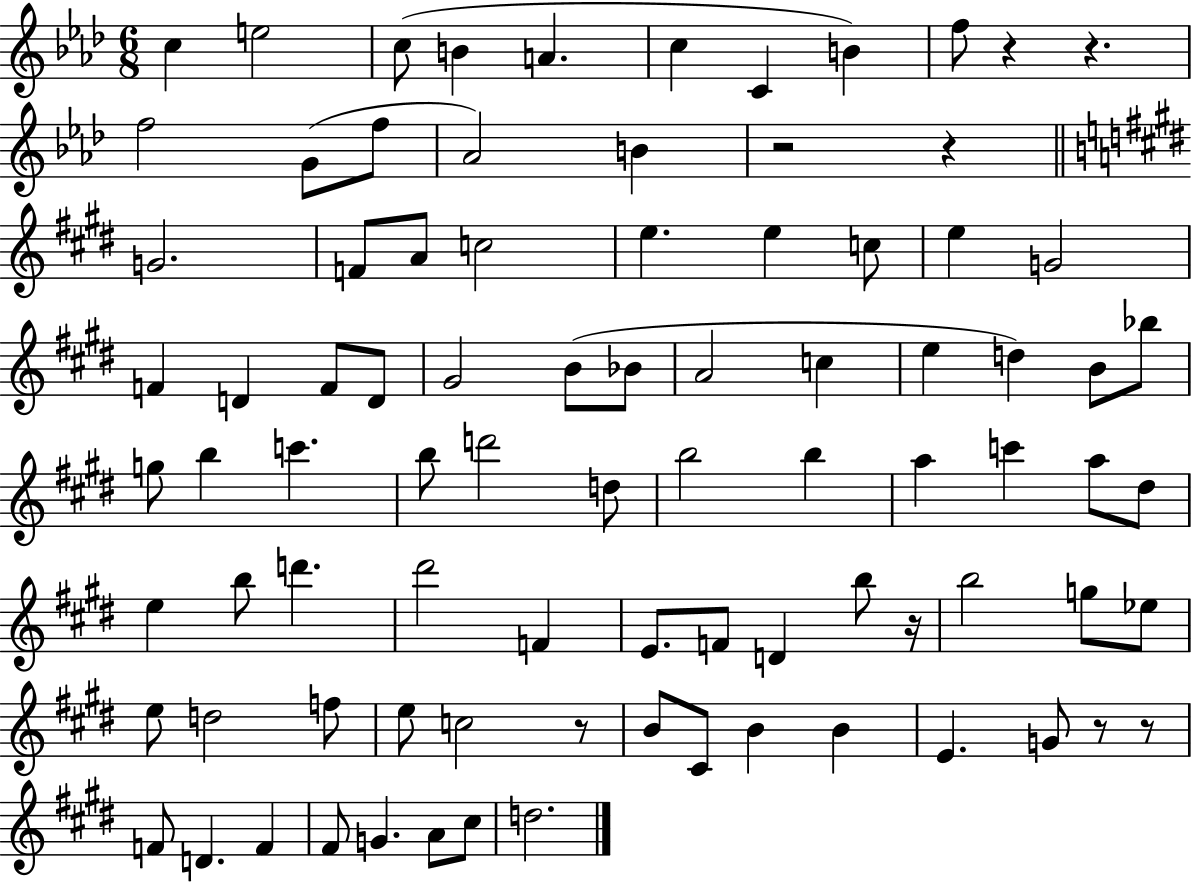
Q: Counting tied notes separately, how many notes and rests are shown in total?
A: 87